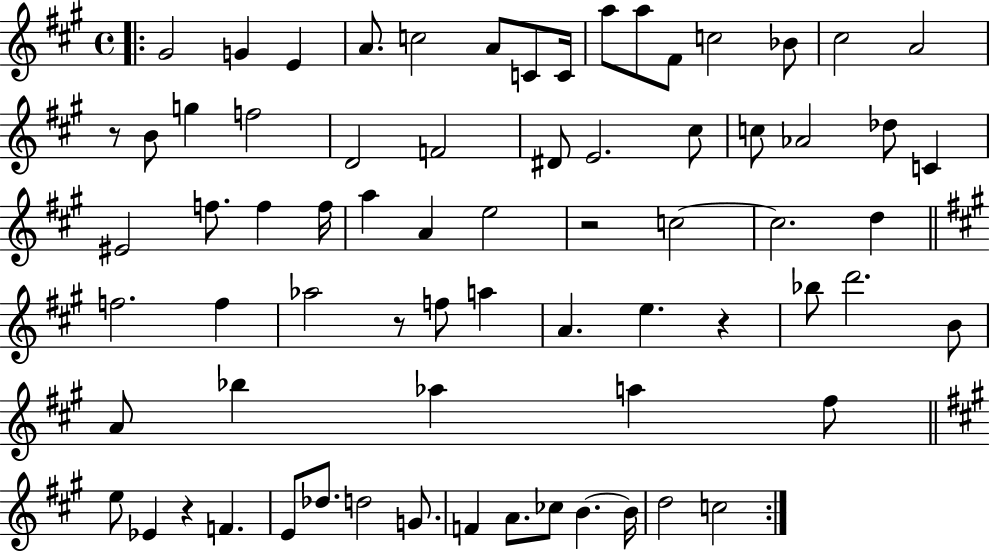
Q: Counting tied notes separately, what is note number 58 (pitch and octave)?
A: D5